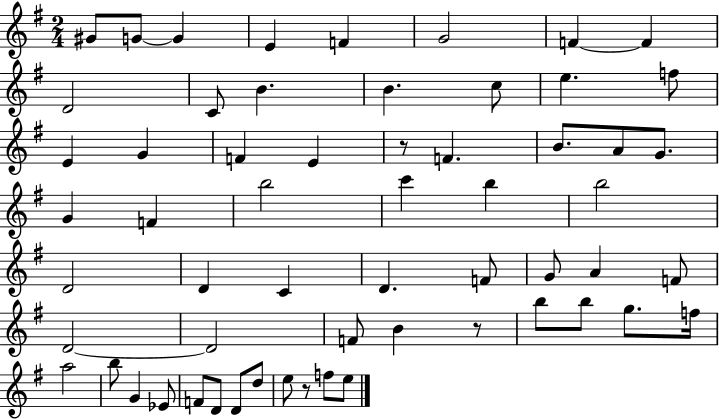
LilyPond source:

{
  \clef treble
  \numericTimeSignature
  \time 2/4
  \key g \major
  gis'8 g'8~ g'4 | e'4 f'4 | g'2 | f'4~ f'4 | \break d'2 | c'8 b'4. | b'4. c''8 | e''4. f''8 | \break e'4 g'4 | f'4 e'4 | r8 f'4. | b'8. a'8 g'8. | \break g'4 f'4 | b''2 | c'''4 b''4 | b''2 | \break d'2 | d'4 c'4 | d'4. f'8 | g'8 a'4 f'8 | \break d'2~ | d'2 | f'8 b'4 r8 | b''8 b''8 g''8. f''16 | \break a''2 | b''8 g'4 ees'8 | f'8 d'8 d'8 d''8 | e''8 r8 f''8 e''8 | \break \bar "|."
}